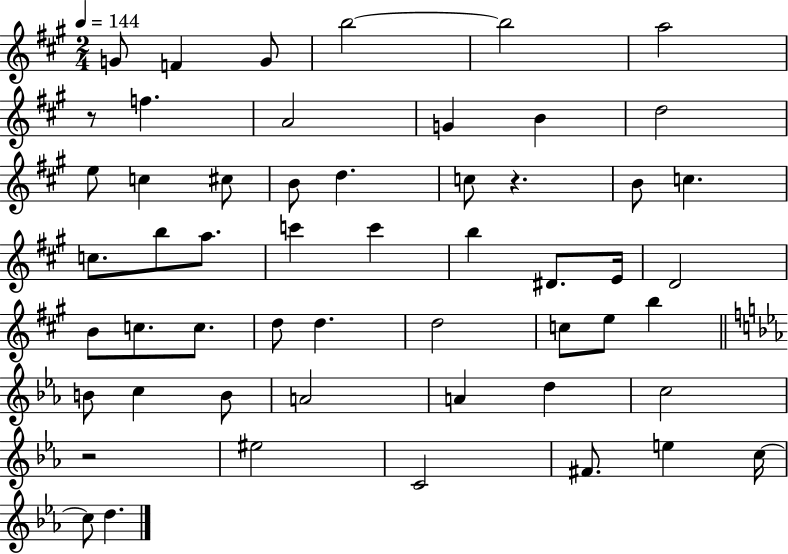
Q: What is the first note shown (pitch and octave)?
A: G4